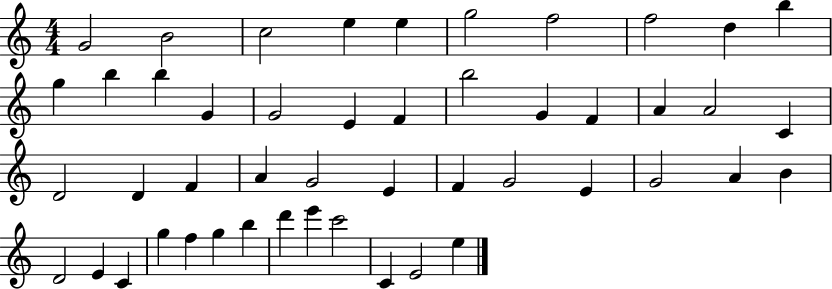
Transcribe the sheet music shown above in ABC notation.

X:1
T:
M:4/4
L:1/8
K:C
G4 B4 | c4 e2 e2 | g4 f4 | f4 d2 b2 |
g2 b2 b2 G2 | G4 E2 F2 | b4 G2 F2 | A2 A4 C2 |
D4 D2 F2 | A2 G4 E2 | F2 G4 E2 | G4 A2 B2 |
D4 E2 C2 | g2 f2 g2 b2 | d'2 e'2 c'4 | C2 E4 e2 |]